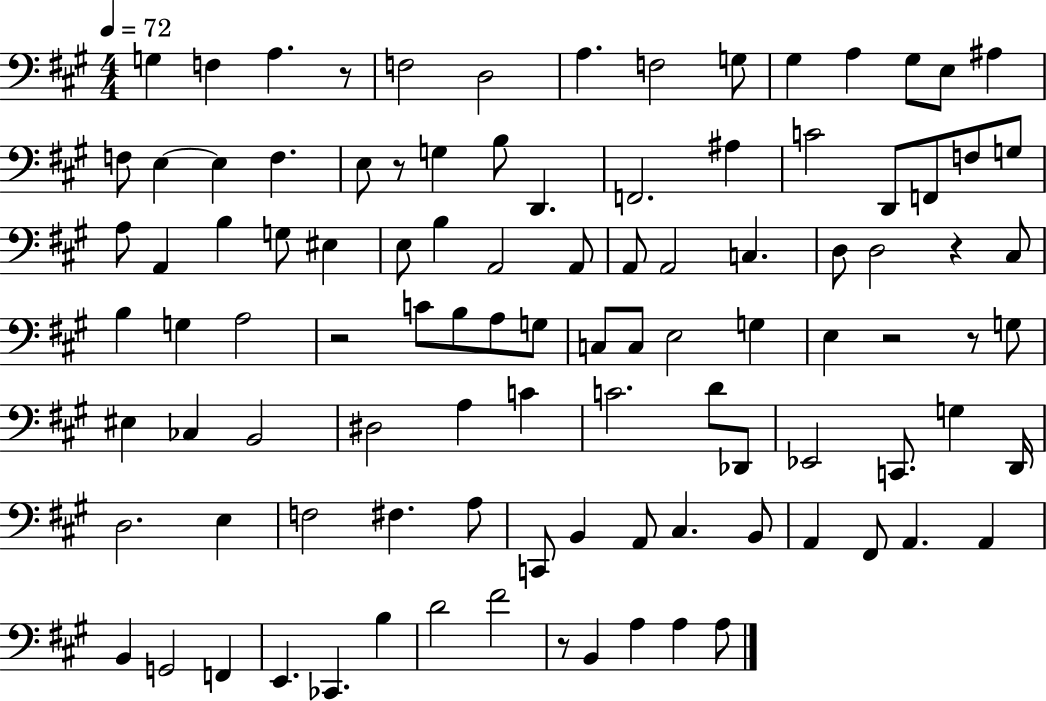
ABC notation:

X:1
T:
M:4/4
L:1/8
Q:1/4=72
K:A clef=bass
=G,2 =F,2 A,3 z | =F,4 D,4 | A,3 =F,4 =G, | G,2 A,2 G, E, ^A,2 |
=F, E,2- E,2 =F,3 | E, z =G,2 B, D,,3 | =F,,6 ^A,2 | =C4 D,, =F,, =F, =G, |
A, A,,2 B,2 =G, ^E,2 | E, B,2 A,,4 A,, | A,, A,,4 =C,3 | D, D,4 z2 C, |
B,2 =G,2 A,4 | z4 =C B, A, =G, | =C, =C, E,4 =G,2 | E,2 z4 z =G, |
^E,2 _C,2 B,,4 | ^D,4 A,2 =C2 | =C6 D _D,, | _E,,4 =C,,3/2 =G,2 D,,/2 |
D,6 E,2 | =F,4 ^F,3 A, | =C,, B,,2 A,, ^C,3 B,, | A,,2 F,, A,,3 A,,2 |
B,,2 =G,,4 =F,,2 | E,,3 _C,,3 B,2 | D4 F4 | z B,,2 A,2 A,2 A, |]